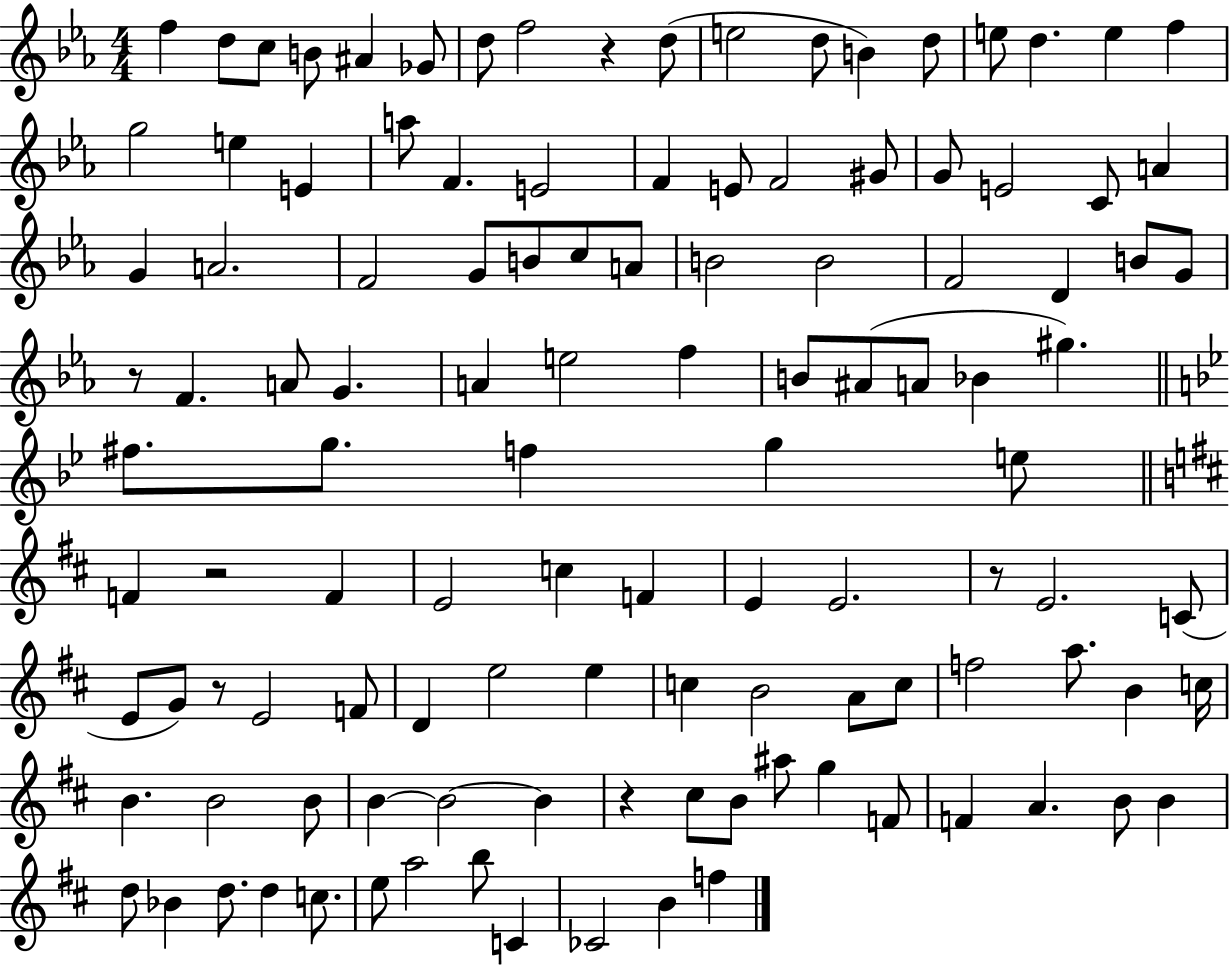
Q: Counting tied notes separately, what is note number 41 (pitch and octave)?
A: F4